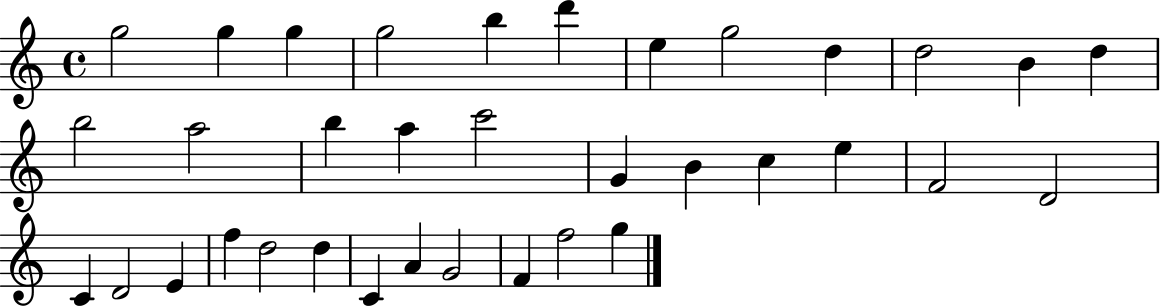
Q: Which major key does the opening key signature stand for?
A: C major